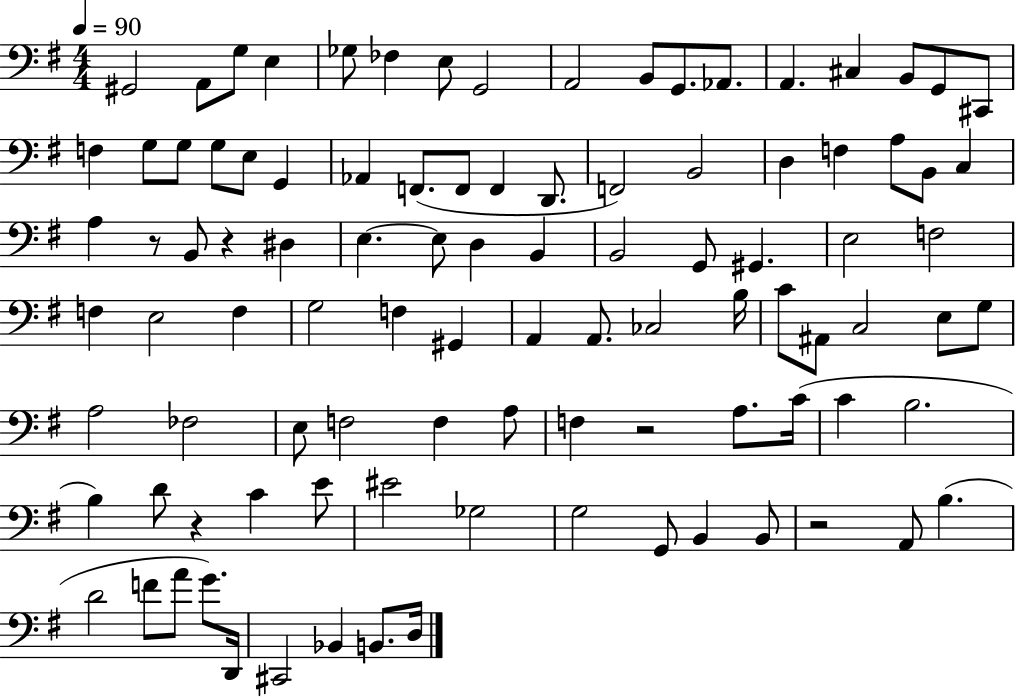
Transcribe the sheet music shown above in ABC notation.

X:1
T:
M:4/4
L:1/8
Q:1/4=90
K:G clef=bass
^G,,4 A,, =G, E,2 | _G, _F,2 E, =G,,4 | A,,4 B,, G,,3/2 _A,,3/2 | A,,3 ^C,2 B,, G,, ^C,, |
=F,2 G, G, G, E, G,,2 | _A,,2 (=F,,3/2 =F,, =F,,2 D,,3/2 | =F,,4) B,,4 | D,2 =F,2 A, B,, C,2 |
A,2 z B,, z2 ^D,2 | E,3- E, D,2 B,,2 | B,,4 G,, ^G,,3 | E,4 =F,4 |
=F,2 E,4 =F,2 | G,4 =F,2 ^G,,2 | A,,2 A,,3/2 _C,4 B,/2 | C ^A,, C,4 E, G, |
A,4 _F,4 | E, =F,4 =F,2 A, | =F,2 z4 A,3/2 (C/2 | C2 B,6 |
B,2) D z2 C2 E | ^E4 _G,4 | G,4 G,, B,,2 B,, | z4 A,, (B,3 |
D4 =F A G3/2) D,,/2 | ^C,,4 _B,,2 =B,,3/2 D,/2 |]